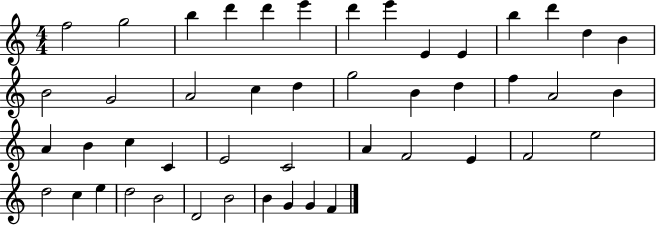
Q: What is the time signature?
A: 4/4